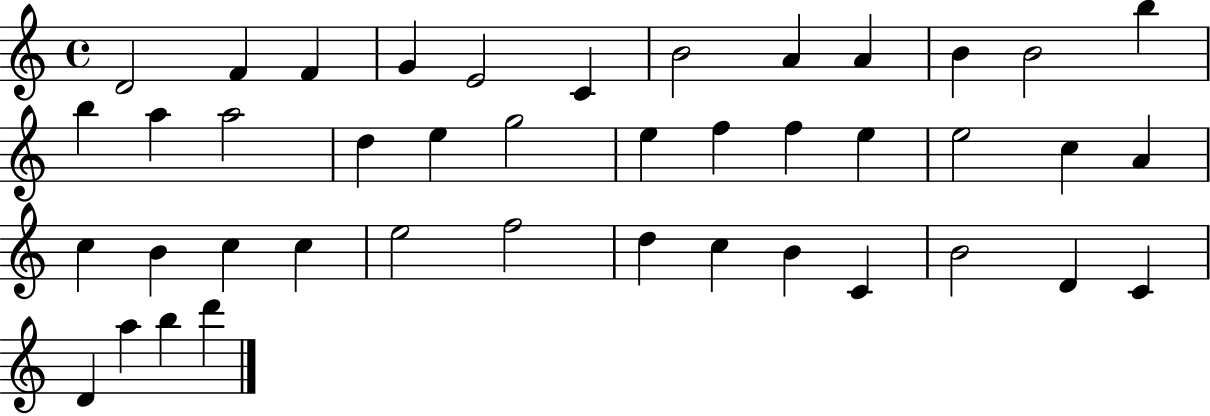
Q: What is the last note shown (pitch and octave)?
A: D6